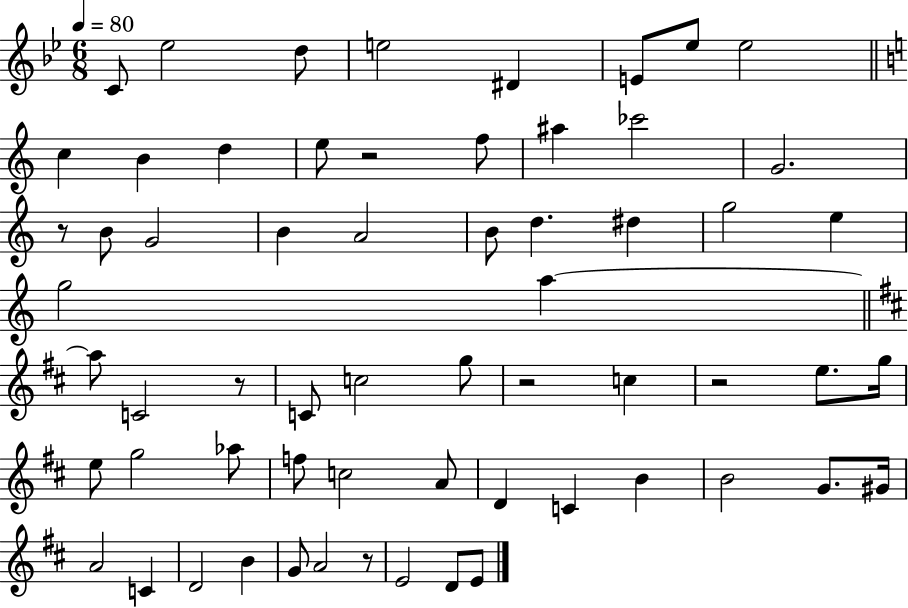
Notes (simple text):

C4/e Eb5/h D5/e E5/h D#4/q E4/e Eb5/e Eb5/h C5/q B4/q D5/q E5/e R/h F5/e A#5/q Cb6/h G4/h. R/e B4/e G4/h B4/q A4/h B4/e D5/q. D#5/q G5/h E5/q G5/h A5/q A5/e C4/h R/e C4/e C5/h G5/e R/h C5/q R/h E5/e. G5/s E5/e G5/h Ab5/e F5/e C5/h A4/e D4/q C4/q B4/q B4/h G4/e. G#4/s A4/h C4/q D4/h B4/q G4/e A4/h R/e E4/h D4/e E4/e